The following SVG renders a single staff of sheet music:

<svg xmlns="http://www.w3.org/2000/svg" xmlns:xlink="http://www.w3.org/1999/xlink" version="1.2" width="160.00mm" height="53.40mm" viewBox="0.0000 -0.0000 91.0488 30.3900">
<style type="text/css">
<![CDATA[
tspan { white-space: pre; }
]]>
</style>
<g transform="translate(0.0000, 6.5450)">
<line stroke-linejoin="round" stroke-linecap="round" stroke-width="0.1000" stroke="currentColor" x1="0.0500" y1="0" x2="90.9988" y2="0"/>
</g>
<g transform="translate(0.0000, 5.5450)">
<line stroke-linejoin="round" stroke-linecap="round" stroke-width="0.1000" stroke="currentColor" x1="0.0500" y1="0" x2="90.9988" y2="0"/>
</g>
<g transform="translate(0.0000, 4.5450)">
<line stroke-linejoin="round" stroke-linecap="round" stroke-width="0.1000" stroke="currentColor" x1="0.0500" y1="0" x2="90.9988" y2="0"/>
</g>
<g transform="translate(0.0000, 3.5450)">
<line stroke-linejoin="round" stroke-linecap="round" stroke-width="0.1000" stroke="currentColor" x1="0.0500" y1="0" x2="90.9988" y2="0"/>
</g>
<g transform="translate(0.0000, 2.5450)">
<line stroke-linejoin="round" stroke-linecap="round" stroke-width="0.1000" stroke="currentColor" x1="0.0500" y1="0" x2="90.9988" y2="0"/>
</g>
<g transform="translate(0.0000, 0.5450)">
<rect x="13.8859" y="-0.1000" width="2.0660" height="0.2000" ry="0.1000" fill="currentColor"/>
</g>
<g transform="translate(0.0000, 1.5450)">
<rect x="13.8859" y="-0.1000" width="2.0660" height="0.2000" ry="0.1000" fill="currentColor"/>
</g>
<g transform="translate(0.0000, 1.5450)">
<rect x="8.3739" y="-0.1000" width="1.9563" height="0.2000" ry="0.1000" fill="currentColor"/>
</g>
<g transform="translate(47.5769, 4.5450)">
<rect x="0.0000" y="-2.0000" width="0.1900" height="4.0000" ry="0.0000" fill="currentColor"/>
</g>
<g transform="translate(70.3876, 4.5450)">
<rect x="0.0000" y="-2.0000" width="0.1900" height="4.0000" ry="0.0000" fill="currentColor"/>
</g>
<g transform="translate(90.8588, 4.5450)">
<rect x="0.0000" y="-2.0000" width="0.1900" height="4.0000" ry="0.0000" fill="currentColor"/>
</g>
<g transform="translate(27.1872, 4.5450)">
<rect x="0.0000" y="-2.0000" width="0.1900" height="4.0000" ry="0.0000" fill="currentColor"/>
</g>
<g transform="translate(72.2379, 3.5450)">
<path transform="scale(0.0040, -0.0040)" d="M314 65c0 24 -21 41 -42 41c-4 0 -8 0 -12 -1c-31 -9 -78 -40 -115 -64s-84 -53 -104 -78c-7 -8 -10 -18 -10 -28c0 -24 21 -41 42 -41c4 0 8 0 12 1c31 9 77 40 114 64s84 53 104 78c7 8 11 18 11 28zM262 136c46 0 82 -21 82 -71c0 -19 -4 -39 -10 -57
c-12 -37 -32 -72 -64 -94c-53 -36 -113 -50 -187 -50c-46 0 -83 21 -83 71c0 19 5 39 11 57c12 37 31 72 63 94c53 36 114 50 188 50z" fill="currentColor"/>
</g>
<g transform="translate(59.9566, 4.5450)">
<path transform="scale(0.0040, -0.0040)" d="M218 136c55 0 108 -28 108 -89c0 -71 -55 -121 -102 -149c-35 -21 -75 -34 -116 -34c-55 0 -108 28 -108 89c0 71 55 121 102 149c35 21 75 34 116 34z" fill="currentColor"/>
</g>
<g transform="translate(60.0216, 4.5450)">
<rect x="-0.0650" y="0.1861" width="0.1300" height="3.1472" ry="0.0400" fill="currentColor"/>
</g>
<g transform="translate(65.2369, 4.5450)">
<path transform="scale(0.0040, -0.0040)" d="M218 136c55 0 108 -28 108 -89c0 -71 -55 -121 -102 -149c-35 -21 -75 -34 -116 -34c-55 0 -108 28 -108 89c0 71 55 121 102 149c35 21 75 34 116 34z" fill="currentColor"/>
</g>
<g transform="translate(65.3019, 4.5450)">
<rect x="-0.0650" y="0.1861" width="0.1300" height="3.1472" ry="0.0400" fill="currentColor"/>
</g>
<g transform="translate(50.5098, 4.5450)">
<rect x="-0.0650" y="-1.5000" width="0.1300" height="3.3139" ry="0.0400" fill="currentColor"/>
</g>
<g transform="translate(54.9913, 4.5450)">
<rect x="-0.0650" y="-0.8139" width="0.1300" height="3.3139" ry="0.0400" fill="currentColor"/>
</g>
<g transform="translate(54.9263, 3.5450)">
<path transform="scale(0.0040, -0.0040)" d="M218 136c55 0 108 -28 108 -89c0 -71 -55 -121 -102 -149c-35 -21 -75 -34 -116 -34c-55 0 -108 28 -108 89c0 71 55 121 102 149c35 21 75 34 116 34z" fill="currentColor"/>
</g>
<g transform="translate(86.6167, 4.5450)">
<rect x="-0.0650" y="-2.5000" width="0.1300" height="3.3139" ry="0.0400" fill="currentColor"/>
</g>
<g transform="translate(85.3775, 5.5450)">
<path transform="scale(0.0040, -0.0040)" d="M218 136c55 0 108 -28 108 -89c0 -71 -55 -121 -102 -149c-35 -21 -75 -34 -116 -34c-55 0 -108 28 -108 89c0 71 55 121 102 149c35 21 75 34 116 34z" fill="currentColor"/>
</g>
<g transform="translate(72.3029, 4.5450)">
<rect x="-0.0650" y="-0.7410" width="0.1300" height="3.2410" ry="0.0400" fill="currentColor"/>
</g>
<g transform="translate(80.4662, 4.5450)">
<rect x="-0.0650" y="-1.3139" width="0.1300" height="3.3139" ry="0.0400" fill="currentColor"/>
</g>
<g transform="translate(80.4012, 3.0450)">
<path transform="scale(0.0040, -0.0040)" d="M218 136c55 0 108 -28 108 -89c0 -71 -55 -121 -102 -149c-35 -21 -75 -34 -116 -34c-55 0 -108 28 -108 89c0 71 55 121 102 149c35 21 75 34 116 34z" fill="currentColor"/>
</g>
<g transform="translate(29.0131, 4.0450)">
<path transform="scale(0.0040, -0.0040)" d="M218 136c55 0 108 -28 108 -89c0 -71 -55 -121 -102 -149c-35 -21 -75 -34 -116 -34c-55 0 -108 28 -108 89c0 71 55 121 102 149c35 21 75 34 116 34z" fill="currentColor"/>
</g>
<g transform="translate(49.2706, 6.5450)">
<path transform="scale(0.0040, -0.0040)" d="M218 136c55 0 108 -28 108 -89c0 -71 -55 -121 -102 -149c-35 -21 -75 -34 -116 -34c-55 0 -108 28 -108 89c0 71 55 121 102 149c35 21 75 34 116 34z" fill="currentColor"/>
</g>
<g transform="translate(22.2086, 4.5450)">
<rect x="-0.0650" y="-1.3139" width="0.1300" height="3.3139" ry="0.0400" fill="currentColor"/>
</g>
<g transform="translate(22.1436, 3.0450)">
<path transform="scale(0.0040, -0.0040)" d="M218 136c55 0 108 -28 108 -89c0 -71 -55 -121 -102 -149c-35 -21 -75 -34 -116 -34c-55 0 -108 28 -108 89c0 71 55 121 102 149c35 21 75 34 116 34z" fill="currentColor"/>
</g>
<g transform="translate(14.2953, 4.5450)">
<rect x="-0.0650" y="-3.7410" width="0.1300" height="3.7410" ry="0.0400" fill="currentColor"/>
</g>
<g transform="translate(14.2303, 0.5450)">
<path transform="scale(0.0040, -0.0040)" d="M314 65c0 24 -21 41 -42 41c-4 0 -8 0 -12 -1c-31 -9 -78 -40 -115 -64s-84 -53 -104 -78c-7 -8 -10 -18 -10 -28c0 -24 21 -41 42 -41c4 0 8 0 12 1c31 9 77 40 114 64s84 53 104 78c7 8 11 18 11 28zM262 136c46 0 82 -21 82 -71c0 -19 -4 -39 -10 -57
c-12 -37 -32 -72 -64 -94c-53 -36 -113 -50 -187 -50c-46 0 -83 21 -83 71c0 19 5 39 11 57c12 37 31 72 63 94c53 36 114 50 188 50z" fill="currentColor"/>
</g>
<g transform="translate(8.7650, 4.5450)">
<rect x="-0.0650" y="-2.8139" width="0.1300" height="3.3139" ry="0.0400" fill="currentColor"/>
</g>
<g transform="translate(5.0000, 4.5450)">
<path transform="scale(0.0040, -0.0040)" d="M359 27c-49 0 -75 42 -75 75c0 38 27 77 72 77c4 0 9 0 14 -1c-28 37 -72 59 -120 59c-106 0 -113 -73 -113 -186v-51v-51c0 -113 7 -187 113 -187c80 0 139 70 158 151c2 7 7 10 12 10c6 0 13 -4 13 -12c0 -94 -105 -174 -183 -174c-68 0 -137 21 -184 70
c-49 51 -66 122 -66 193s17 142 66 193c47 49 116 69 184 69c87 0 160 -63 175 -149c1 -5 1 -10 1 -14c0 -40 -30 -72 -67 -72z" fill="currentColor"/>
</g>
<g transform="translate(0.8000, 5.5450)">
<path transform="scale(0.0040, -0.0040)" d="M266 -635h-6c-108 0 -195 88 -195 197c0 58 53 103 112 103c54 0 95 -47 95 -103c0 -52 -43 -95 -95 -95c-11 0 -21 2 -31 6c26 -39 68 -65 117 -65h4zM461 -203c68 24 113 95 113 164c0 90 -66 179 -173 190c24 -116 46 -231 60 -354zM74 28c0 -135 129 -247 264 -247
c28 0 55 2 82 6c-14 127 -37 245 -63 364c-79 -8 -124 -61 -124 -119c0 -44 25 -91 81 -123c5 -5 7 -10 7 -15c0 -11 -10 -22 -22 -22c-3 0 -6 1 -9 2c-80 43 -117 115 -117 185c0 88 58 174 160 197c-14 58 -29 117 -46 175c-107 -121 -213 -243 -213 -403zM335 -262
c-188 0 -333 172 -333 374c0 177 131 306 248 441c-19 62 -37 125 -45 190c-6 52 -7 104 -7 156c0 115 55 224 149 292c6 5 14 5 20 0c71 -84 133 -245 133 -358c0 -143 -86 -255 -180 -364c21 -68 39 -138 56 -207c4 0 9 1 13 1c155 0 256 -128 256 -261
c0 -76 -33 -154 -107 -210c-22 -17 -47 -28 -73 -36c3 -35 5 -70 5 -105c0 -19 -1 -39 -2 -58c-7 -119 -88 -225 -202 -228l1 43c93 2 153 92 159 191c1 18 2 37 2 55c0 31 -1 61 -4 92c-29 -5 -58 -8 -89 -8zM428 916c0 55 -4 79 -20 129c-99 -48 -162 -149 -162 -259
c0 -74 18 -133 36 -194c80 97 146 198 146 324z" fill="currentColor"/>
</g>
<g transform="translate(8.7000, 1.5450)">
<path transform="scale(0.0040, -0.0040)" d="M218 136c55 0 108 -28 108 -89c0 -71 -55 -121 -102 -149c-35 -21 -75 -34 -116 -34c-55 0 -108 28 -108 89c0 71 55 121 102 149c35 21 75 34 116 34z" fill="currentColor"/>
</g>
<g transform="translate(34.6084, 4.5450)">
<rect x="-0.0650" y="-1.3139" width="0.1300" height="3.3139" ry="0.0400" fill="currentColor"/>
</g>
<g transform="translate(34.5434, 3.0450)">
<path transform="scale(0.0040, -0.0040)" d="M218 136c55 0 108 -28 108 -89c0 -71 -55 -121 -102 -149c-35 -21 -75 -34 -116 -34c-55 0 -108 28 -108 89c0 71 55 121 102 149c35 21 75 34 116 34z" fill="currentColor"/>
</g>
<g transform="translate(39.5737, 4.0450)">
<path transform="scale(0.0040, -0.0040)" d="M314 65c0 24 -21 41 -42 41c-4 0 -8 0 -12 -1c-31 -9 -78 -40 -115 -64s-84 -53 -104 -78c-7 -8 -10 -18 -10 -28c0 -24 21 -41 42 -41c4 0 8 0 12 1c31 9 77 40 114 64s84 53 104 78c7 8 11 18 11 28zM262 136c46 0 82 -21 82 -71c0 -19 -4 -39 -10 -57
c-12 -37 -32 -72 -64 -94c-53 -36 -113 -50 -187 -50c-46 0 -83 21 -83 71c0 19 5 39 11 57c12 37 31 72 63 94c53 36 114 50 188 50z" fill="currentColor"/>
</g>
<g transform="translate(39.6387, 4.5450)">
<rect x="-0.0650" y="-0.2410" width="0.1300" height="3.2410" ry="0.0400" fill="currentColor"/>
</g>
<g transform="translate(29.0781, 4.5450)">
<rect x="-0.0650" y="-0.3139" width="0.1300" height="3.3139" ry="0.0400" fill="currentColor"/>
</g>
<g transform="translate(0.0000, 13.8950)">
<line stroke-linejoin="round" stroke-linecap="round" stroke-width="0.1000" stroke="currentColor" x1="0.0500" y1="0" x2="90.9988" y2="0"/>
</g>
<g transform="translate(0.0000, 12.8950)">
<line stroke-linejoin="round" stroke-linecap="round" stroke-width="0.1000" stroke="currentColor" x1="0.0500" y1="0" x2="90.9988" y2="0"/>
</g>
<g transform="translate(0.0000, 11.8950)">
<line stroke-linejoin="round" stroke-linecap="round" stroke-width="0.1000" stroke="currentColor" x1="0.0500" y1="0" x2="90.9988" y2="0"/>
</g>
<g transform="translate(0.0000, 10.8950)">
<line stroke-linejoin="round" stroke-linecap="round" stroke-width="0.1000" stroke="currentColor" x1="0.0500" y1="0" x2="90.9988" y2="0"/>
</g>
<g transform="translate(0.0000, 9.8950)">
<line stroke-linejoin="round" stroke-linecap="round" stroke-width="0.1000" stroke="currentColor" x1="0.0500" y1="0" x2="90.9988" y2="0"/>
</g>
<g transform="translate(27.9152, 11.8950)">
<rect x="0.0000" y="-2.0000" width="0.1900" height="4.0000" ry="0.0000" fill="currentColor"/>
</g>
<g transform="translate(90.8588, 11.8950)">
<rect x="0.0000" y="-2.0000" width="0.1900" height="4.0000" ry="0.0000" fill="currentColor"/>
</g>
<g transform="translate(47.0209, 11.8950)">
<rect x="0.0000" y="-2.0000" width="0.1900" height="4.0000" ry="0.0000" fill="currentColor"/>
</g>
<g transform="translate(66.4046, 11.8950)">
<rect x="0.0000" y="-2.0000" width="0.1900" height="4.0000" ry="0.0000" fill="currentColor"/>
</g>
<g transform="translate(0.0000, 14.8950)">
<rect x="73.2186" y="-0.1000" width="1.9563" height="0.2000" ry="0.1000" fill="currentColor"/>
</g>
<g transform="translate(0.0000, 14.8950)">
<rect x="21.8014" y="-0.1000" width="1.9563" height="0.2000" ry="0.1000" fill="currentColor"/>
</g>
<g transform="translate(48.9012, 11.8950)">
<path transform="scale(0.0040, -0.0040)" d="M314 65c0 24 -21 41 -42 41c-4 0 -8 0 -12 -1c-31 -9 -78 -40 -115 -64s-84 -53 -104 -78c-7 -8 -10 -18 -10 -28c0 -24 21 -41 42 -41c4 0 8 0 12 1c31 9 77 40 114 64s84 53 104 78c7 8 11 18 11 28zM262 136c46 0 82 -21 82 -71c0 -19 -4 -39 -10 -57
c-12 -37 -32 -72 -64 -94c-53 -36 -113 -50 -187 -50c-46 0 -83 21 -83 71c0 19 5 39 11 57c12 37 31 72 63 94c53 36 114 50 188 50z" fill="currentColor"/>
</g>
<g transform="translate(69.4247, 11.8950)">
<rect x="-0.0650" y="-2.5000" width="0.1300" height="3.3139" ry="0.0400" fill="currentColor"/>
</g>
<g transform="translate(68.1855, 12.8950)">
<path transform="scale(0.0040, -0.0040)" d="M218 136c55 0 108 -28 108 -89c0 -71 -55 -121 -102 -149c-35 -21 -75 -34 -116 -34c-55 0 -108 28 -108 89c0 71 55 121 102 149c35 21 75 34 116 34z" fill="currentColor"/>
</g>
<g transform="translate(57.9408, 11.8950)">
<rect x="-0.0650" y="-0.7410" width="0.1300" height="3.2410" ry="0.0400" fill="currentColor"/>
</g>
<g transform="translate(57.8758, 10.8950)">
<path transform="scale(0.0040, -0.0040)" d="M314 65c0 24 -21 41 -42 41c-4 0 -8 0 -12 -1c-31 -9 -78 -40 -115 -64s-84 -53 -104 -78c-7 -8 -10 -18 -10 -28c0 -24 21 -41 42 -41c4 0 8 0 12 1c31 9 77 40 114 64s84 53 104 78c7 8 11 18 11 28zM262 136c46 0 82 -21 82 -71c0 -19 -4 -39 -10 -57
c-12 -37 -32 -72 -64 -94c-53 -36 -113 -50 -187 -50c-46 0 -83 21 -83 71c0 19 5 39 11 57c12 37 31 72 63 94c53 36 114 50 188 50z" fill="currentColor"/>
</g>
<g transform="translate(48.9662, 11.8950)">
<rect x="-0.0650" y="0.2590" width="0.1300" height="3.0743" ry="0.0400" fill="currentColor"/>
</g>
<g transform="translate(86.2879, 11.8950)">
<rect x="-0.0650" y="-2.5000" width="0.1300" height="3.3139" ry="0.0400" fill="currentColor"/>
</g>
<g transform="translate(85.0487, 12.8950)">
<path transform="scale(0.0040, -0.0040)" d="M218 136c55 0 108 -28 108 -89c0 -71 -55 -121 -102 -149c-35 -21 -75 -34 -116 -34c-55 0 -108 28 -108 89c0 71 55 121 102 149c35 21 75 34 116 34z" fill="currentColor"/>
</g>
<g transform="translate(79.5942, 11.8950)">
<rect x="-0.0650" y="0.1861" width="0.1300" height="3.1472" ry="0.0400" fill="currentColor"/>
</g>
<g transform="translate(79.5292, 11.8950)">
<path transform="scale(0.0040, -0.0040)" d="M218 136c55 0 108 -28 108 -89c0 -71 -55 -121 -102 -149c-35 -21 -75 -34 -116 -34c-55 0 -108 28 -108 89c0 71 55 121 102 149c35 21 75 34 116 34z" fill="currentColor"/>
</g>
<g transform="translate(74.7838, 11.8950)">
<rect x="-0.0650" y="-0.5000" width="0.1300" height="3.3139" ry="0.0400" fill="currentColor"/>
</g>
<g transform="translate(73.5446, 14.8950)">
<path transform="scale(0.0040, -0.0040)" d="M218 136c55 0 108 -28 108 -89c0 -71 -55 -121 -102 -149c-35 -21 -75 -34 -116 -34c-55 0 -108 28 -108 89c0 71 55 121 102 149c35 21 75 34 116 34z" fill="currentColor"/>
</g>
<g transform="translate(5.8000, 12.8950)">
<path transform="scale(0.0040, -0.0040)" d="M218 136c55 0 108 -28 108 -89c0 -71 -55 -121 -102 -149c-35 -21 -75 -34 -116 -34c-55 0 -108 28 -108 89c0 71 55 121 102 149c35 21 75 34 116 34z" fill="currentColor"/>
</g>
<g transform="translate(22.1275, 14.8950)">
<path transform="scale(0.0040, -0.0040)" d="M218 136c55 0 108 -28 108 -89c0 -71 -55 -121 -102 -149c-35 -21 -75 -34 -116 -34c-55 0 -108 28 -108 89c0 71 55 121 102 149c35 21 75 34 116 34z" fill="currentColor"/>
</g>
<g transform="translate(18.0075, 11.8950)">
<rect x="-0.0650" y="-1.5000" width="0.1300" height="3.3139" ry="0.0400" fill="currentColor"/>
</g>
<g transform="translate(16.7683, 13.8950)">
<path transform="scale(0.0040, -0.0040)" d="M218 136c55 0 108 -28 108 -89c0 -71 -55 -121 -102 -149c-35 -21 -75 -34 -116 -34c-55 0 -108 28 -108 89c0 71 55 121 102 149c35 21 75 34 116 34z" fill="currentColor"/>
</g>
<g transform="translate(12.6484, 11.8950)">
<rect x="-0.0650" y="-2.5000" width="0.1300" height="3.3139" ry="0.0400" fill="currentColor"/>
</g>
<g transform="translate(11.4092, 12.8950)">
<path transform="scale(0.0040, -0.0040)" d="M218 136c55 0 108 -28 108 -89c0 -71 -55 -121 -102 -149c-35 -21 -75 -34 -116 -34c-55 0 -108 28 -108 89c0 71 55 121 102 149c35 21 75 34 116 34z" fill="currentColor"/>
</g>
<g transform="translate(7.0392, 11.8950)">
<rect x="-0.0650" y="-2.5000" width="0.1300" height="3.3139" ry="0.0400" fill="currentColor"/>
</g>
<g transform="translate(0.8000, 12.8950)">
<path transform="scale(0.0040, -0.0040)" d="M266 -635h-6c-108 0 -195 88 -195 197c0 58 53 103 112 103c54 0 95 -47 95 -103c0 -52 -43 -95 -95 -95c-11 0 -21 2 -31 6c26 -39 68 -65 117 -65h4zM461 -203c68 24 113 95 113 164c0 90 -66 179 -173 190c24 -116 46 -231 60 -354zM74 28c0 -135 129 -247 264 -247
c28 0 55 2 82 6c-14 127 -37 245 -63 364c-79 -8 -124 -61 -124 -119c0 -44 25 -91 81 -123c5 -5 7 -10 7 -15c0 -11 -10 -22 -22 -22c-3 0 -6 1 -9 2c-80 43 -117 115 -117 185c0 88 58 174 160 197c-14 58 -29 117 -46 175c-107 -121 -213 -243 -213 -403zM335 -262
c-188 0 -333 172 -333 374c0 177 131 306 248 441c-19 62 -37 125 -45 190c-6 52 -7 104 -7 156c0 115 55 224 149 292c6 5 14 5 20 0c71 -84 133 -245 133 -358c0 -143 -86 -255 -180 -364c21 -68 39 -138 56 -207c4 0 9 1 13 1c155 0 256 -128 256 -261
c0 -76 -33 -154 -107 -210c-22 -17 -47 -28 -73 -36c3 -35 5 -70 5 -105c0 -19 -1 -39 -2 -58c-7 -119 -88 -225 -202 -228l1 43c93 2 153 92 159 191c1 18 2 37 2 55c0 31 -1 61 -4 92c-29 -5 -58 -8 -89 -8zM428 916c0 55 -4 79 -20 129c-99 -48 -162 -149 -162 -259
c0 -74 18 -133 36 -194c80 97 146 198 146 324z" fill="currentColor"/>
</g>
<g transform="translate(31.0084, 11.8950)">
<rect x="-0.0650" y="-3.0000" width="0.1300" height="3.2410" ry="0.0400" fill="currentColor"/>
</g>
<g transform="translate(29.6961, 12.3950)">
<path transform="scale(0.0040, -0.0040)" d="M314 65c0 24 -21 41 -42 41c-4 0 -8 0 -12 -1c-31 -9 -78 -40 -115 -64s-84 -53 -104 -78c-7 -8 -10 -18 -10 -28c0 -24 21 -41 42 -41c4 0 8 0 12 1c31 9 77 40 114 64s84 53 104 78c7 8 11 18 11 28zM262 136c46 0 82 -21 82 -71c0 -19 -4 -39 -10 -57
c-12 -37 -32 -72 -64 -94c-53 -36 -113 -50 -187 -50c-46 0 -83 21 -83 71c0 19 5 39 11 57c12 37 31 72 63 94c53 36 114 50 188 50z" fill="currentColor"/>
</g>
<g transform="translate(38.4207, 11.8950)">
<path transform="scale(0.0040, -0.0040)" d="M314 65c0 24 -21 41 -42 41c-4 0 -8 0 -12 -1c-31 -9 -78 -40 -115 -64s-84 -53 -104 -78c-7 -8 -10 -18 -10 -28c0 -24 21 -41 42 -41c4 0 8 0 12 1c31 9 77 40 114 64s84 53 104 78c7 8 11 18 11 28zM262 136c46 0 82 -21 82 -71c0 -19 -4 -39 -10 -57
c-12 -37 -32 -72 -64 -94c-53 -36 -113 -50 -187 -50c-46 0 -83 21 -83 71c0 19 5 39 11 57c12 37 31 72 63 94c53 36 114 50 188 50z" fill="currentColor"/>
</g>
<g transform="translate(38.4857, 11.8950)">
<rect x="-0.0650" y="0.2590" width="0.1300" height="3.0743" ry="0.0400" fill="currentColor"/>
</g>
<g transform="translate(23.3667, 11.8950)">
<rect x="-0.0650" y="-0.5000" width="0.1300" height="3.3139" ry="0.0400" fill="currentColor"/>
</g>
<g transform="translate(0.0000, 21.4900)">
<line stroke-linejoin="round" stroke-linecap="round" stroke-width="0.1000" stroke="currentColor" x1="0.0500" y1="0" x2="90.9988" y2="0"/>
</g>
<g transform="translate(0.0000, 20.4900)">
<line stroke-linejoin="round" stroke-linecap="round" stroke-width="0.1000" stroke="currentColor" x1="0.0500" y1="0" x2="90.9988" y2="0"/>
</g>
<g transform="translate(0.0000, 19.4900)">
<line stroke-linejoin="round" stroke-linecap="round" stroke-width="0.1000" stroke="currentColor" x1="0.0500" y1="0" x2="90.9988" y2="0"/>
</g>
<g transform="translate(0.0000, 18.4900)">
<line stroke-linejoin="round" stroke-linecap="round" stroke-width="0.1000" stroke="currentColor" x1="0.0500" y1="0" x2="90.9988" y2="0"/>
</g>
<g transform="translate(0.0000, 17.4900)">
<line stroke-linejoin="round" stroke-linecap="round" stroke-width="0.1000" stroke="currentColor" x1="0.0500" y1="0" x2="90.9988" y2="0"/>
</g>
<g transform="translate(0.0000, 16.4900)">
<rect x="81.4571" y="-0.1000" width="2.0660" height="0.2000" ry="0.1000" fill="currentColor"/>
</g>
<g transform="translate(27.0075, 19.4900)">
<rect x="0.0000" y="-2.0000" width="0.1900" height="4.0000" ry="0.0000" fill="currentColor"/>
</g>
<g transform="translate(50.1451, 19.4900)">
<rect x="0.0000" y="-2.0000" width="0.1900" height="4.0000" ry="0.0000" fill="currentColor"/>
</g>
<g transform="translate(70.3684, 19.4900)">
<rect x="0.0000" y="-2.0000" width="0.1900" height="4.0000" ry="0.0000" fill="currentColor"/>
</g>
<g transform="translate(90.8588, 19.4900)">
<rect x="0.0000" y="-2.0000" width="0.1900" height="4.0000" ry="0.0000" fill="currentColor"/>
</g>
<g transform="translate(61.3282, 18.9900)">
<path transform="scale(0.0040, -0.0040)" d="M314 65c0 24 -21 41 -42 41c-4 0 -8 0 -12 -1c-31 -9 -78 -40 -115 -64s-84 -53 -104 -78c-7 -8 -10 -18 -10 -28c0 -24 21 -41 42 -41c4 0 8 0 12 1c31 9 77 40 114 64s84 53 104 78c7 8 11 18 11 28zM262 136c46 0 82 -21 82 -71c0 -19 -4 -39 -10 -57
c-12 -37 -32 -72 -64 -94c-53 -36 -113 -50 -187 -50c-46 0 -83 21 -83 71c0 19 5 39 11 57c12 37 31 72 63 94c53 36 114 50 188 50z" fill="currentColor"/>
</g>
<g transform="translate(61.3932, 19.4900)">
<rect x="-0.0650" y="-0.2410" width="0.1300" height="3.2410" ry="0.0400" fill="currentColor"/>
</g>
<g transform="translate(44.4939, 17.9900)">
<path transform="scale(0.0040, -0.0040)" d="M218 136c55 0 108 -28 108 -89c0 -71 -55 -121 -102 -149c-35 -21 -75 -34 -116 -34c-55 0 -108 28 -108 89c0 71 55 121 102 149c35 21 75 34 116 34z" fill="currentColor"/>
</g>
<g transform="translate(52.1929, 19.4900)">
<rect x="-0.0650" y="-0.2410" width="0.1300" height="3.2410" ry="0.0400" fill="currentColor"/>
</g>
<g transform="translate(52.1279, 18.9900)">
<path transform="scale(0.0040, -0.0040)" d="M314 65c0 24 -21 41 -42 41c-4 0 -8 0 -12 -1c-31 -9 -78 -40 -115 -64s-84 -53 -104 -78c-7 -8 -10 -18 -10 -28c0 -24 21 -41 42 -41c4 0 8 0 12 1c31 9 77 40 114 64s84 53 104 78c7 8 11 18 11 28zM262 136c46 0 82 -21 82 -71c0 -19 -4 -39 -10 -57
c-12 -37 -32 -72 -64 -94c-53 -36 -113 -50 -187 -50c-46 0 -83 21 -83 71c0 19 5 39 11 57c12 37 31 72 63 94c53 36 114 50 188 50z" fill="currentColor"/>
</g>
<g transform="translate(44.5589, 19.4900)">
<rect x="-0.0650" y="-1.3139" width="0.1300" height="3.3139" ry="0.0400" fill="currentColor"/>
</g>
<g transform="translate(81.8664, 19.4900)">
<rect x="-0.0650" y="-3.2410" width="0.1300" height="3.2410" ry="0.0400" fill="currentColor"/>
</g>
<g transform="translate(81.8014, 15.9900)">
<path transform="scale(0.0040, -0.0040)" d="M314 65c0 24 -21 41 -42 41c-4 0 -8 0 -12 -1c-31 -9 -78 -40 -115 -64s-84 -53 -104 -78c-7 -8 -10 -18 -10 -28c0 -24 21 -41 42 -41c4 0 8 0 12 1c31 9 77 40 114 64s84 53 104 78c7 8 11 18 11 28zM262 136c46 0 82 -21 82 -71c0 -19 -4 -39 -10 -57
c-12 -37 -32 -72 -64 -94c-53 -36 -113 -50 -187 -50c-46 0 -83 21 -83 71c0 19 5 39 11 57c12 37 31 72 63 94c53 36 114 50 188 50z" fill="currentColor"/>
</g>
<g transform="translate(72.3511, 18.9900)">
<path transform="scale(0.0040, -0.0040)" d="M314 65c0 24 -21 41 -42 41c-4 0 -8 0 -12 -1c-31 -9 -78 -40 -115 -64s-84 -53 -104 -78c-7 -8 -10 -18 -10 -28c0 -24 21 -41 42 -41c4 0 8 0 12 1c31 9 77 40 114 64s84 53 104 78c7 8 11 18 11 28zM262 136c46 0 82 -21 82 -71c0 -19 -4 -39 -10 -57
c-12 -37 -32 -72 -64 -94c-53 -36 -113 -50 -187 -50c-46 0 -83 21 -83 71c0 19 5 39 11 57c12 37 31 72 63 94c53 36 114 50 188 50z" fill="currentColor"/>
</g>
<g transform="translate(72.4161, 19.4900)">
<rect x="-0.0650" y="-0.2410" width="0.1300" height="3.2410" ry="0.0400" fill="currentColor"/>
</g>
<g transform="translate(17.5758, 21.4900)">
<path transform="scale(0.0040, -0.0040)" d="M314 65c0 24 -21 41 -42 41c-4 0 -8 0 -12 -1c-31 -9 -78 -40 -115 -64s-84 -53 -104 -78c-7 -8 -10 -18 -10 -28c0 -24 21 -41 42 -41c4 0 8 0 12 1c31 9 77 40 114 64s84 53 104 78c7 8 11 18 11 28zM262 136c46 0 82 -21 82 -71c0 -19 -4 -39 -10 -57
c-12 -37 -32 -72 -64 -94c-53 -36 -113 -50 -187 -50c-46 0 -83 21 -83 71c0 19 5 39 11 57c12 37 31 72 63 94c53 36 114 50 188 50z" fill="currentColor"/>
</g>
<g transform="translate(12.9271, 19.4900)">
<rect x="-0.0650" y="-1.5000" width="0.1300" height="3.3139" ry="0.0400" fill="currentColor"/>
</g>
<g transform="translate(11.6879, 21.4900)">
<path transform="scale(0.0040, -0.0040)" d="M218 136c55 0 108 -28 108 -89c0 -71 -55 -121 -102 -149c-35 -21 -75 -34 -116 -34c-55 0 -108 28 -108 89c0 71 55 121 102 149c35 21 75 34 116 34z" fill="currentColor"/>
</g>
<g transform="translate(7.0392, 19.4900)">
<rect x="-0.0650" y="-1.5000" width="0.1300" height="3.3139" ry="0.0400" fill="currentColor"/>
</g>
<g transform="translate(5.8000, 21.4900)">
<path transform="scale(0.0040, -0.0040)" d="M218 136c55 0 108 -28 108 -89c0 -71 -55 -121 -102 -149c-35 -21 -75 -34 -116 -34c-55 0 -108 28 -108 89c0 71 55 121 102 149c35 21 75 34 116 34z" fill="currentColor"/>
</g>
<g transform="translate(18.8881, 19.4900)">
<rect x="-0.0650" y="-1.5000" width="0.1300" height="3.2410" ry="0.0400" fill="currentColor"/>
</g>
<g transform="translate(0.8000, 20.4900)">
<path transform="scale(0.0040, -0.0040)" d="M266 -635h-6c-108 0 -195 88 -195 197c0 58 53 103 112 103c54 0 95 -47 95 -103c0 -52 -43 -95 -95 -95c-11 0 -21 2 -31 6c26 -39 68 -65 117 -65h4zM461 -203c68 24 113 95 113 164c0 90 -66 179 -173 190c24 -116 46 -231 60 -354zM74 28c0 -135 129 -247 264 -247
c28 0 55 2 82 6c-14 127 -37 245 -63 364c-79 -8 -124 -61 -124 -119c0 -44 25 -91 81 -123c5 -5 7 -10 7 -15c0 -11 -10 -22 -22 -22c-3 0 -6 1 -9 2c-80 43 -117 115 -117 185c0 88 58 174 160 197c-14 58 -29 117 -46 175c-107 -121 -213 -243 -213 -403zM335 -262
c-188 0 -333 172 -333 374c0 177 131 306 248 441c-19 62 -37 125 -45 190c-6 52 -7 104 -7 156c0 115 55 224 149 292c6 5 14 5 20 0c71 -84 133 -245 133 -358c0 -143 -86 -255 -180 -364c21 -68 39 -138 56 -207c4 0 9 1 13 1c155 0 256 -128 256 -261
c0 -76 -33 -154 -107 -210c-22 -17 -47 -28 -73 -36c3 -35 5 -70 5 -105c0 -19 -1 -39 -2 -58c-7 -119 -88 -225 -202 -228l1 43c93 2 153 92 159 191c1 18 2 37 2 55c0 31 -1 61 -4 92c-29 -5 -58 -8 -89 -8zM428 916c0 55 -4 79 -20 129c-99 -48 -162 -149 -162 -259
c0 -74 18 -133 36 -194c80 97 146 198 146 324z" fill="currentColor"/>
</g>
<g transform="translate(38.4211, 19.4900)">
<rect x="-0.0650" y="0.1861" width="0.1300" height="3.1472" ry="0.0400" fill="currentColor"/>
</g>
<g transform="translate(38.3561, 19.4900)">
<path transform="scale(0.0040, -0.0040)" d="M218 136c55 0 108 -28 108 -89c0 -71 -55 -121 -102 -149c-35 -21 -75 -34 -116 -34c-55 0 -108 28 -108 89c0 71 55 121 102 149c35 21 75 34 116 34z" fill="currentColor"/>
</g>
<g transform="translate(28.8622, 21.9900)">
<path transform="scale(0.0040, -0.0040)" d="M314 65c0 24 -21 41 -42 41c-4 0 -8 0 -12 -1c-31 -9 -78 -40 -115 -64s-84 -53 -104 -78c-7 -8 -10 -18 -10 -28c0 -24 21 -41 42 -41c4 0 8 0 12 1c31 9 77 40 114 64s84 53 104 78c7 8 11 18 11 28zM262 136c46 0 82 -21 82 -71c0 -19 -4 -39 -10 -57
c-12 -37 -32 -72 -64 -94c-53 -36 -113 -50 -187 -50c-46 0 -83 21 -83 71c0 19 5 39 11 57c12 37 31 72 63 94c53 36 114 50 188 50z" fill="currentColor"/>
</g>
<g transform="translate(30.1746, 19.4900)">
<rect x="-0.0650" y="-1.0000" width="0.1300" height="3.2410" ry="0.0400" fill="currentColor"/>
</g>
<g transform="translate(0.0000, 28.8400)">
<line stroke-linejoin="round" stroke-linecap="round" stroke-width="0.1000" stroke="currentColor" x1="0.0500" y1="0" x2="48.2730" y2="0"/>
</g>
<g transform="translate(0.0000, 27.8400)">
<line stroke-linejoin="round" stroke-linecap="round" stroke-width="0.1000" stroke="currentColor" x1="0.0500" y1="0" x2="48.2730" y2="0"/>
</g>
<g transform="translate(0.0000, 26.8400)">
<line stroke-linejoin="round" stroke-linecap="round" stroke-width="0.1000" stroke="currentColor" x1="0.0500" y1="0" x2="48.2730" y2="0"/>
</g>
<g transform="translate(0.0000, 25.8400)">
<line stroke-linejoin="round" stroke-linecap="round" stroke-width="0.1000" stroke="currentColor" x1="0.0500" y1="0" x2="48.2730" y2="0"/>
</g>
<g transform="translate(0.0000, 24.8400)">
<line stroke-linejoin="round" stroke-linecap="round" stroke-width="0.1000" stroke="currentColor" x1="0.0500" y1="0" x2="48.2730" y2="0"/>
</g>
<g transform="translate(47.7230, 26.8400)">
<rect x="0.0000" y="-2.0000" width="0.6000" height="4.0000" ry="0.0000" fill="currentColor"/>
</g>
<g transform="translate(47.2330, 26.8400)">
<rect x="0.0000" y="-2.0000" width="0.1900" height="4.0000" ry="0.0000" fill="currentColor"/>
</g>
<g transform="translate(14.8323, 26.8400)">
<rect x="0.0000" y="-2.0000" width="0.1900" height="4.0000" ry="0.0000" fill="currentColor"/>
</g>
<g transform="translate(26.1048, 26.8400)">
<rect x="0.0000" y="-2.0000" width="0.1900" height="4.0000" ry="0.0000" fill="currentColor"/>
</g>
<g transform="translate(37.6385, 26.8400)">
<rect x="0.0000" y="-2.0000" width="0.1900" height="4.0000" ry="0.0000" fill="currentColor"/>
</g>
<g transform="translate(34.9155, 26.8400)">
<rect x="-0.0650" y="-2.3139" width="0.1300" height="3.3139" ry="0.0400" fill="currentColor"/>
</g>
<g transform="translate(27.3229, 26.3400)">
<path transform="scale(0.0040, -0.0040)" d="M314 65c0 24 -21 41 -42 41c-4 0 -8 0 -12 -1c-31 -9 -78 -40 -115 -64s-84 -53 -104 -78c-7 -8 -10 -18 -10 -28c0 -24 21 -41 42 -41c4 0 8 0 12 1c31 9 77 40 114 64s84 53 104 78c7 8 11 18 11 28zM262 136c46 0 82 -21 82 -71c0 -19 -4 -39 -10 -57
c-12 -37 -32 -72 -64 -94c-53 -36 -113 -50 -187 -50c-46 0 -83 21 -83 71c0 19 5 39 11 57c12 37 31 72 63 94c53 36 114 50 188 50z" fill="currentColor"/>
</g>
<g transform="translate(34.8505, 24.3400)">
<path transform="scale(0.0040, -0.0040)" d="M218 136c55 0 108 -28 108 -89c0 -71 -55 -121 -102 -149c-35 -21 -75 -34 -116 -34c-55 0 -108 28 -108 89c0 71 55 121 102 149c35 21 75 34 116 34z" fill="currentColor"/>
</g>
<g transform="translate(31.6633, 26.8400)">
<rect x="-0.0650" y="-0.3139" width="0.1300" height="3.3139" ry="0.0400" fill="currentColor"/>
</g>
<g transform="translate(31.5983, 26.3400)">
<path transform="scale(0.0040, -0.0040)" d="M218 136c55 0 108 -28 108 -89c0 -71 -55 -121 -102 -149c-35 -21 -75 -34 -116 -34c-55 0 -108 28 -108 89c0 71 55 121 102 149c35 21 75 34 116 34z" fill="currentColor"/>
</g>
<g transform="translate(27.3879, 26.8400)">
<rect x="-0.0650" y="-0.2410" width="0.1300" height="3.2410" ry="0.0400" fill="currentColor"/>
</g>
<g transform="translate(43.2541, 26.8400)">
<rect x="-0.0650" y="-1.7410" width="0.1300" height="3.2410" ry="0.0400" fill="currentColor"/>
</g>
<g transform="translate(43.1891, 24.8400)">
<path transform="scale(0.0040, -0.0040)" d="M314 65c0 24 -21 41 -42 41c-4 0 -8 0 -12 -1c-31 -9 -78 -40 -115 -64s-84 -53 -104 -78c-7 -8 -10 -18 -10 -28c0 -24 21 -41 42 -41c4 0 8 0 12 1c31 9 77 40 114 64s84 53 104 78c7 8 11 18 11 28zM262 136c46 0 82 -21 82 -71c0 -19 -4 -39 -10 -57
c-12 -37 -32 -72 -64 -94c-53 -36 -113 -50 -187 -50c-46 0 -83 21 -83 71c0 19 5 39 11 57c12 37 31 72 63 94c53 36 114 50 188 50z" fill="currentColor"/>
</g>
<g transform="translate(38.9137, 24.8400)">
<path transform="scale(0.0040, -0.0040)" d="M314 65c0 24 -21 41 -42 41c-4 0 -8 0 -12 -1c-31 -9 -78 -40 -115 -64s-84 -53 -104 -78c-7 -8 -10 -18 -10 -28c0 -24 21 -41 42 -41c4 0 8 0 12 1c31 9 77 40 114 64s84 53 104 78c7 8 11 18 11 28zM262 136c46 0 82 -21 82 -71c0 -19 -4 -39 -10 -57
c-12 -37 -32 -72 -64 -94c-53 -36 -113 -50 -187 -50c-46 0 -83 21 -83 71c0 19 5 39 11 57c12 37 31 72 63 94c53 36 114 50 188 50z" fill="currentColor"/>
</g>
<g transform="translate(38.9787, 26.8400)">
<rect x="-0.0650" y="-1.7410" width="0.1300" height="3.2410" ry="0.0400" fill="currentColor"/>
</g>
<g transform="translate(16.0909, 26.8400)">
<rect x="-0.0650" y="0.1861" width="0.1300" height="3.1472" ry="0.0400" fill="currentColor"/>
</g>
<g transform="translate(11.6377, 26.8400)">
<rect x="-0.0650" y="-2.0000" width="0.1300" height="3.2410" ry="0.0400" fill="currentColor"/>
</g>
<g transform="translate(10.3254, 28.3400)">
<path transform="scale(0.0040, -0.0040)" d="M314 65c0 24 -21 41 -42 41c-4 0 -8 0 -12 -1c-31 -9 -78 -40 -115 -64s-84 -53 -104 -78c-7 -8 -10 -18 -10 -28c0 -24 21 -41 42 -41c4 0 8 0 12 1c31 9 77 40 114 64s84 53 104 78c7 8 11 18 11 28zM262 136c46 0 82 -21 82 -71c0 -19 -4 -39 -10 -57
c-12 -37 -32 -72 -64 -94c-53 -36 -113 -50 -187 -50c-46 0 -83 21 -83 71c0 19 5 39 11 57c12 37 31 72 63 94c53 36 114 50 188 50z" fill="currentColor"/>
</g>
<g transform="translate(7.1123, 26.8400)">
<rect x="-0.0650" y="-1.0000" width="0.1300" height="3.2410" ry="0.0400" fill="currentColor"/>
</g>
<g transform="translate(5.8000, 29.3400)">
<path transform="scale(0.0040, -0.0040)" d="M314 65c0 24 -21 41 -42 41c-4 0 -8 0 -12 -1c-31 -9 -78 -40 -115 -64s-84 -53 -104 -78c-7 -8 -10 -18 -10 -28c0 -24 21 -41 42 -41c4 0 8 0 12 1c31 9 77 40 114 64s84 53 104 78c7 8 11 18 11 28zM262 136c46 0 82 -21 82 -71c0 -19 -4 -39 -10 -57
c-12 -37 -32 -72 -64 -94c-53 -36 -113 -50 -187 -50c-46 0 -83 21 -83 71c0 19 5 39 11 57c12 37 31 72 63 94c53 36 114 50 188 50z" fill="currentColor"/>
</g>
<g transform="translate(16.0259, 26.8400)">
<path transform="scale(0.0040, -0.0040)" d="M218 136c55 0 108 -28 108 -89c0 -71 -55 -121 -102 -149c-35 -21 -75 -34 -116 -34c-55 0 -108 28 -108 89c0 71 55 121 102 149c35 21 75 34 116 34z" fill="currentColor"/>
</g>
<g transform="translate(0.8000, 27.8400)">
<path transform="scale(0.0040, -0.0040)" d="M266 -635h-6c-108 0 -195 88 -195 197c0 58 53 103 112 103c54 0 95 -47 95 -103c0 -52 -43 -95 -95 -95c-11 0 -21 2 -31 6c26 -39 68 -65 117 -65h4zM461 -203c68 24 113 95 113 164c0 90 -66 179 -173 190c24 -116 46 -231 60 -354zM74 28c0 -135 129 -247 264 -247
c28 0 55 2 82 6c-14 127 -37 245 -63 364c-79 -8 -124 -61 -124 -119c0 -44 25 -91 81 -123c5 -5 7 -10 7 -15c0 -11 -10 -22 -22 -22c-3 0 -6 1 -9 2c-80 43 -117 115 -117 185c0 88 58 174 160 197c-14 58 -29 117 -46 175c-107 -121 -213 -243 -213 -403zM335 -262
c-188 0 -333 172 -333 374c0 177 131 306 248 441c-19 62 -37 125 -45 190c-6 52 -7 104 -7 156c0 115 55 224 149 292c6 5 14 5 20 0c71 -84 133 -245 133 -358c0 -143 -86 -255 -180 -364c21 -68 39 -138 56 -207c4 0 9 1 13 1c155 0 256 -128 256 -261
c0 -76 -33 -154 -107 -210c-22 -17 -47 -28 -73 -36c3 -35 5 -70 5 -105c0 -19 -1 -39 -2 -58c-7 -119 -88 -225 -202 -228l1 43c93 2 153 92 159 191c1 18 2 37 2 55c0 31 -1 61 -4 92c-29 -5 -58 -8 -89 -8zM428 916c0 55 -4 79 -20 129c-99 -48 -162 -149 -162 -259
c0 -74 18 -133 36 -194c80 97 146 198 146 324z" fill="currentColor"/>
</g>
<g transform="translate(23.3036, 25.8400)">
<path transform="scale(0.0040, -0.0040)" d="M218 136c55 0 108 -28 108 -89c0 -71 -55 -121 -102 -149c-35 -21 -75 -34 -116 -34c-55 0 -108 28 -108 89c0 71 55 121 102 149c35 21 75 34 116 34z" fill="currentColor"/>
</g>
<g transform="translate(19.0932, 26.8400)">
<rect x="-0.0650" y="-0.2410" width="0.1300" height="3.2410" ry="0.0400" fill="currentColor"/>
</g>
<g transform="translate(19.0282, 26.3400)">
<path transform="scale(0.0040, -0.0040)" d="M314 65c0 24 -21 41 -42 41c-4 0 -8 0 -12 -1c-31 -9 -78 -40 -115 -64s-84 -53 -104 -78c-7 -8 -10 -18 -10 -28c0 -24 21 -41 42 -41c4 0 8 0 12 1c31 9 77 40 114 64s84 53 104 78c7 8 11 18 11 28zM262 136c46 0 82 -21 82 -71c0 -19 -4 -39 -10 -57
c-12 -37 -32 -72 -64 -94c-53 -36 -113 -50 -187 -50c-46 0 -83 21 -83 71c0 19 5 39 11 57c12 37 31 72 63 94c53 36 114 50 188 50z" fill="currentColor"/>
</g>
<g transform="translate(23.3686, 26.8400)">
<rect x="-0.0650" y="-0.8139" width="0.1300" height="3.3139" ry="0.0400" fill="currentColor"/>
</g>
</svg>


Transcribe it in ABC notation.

X:1
T:
M:C
L:1/8
K:C
a2 c'4 e2 | c2 e2 c4 | E2 d2 B2 B2 | d4 e2 G2 |
G2 G2 E2 C2 | A4 B4 | B4 d4 | G2 C2 B2 G2 |
E2 E2 E4 | D4 B2 e2 | c4 c4 | c4 b4 |
D4 F4 | B2 c4 d2 | c4 c2 g2 | f4 f4 |]